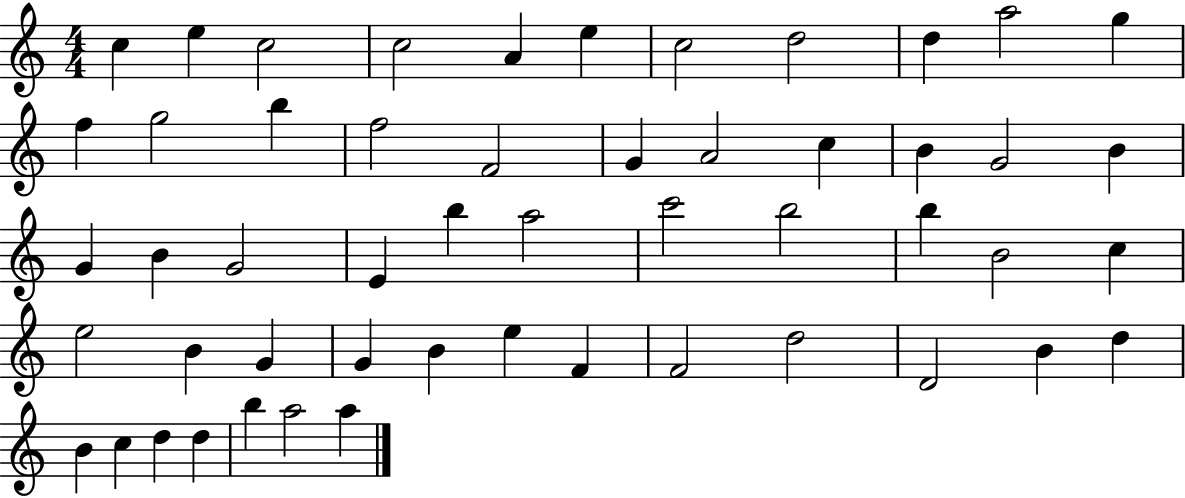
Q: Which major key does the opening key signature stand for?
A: C major